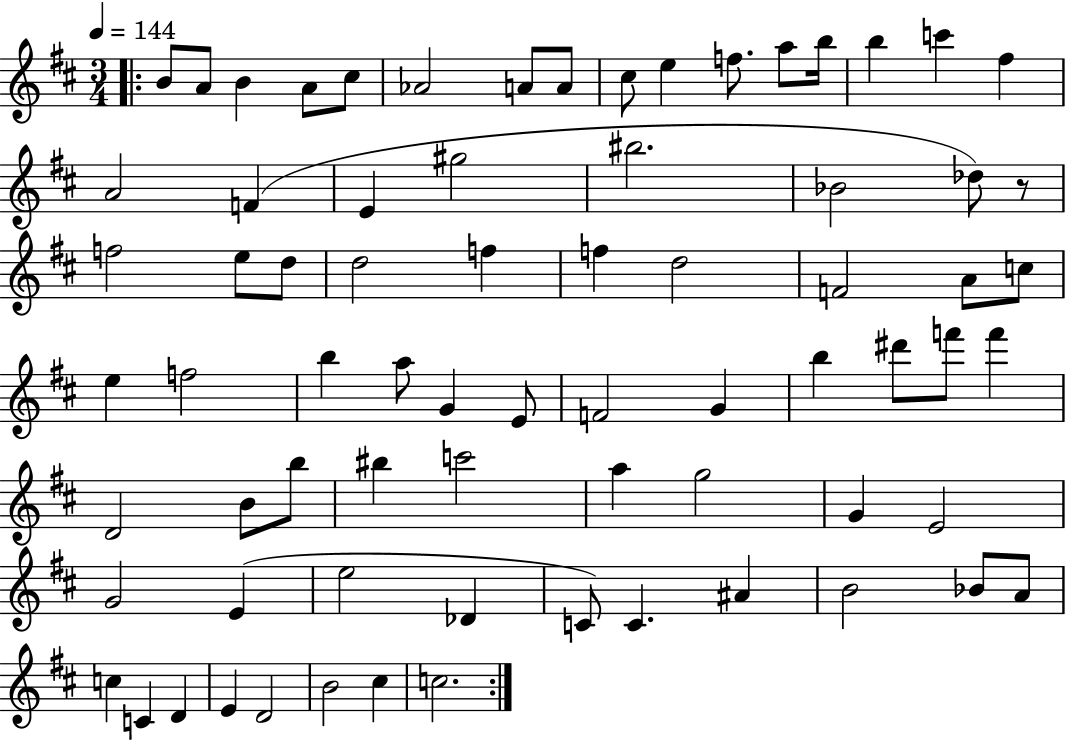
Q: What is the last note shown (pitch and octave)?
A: C5